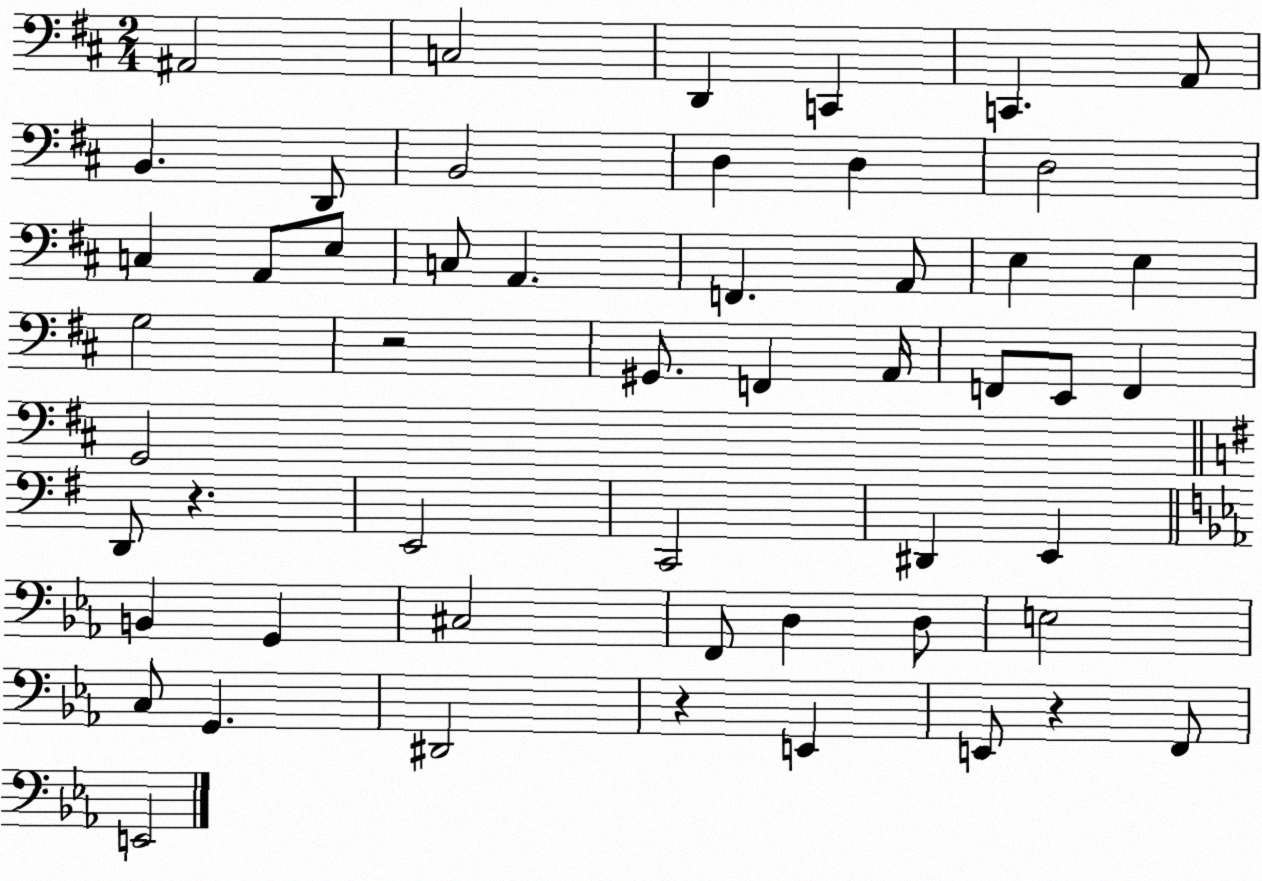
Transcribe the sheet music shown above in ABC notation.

X:1
T:
M:2/4
L:1/8
K:D clef=bass
^A,,4 | =C,4 | D,,2 =C,,2 | =C,,3 A,, |
B,,3 D,, | B,,4 | D,2 D,2 | D,4 |
=C,2 A,, E, | =C, A,,3 | =F,,3 A,, | E,2 E,2 |
G,4 | z4 | ^G,,3/2 =F,,2 A,,/2 | =F,, E,, =F,,2 |
G,,4 ||
K:Em clef=bass
D,, z3 | E,,4 | C,,4 | ^D,,2 E,,2 ||
K:Eb clef=bass
=B,,2 G,,2 | ^C,4 | F,, D,2 D, | =E,4 |
C, G,,3 | ^D,,4 | z2 =E,,2 | =E,, z2 F,, |
=E,,4 |]